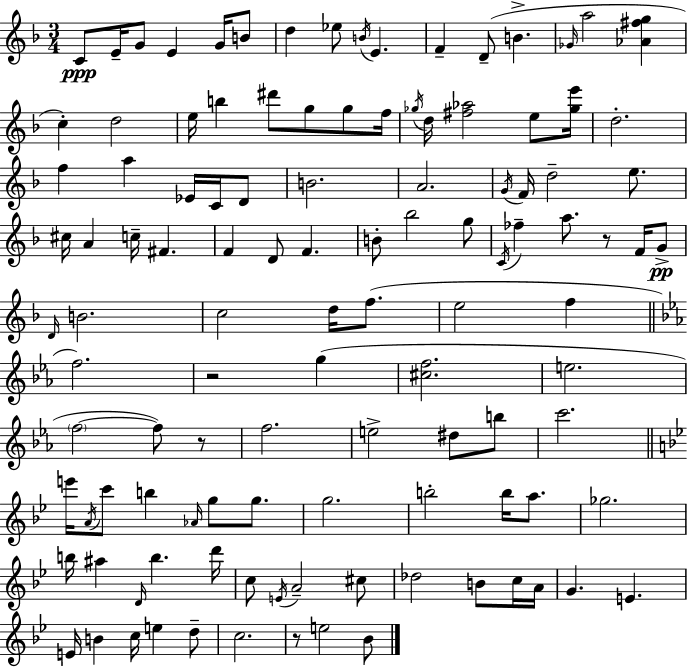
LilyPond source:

{
  \clef treble
  \numericTimeSignature
  \time 3/4
  \key f \major
  c'8\ppp e'16-- g'8 e'4 g'16 b'8 | d''4 ees''8 \acciaccatura { b'16 } e'4. | f'4-- d'8--( b'4.-> | \grace { ges'16 } a''2 <aes' fis'' g''>4 | \break c''4-.) d''2 | e''16 b''4 dis'''8 g''8 g''8 f''16 | \acciaccatura { ges''16 } d''16 <fis'' aes''>2 e''8 <ges'' e'''>16 | d''2.-. | \break f''4 a''4 ees'16 c'16 d'8 | b'2. | a'2. | \acciaccatura { g'16 } f'16 d''2-- e''8. | \break cis''16 a'4 c''16-- fis'4. | f'4 d'8 f'4. | b'8-. bes''2 g''8 | \acciaccatura { c'16 } fes''4-- a''8. r8 f'16 g'8->\pp | \break \grace { d'16 } b'2. | c''2 d''16 f''8.( | e''2 f''4 | \bar "||" \break \key ees \major f''2.) | r2 g''4( | <cis'' f''>2. | e''2. | \break \parenthesize f''2~ f''8) r8 | f''2. | e''2-> dis''8 b''8 | c'''2. | \break \bar "||" \break \key g \minor e'''16 \acciaccatura { a'16 } c'''8 b''4 \grace { aes'16 } g''8 g''8. | g''2. | b''2-. b''16 a''8. | ges''2. | \break b''16 ais''4 \grace { d'16 } b''4. d'''16 | c''8 \acciaccatura { e'16 } a'2-- cis''8 | des''2 b'8 c''16 a'16 | g'4. e'4. | \break e'16 b'4 c''16 e''4 d''8-- | c''2. | r8 e''2 bes'8 | \bar "|."
}